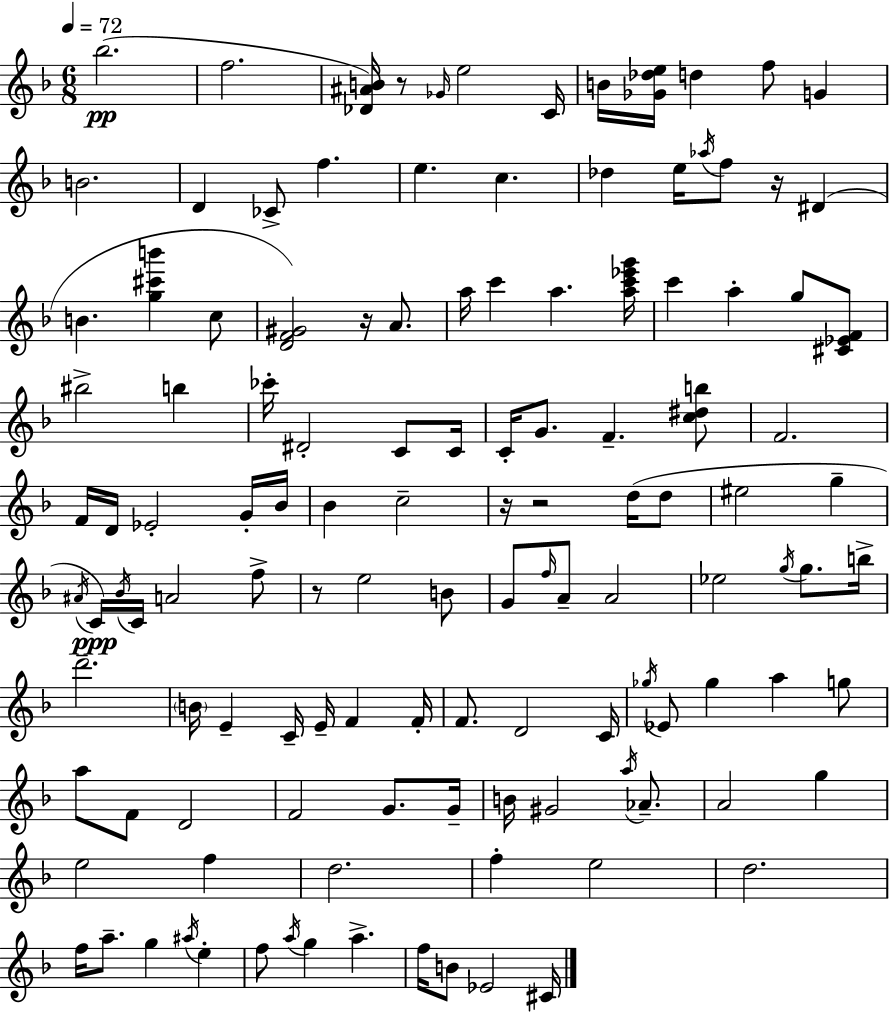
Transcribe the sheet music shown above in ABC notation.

X:1
T:
M:6/8
L:1/8
Q:1/4=72
K:F
(!pp!b6 | f6 | [_D^A=B]/2) z {_G/2} e4 C/2 | =B/2 [_G_de]/2 =d2 f =G2 |
=B6 | D2 !accent!_C f3 | e3 c3 | _d2 e/2 {/_a/2} f z/2 (^D2 |
=B3 [g^c'=b']2 =c | [DF^G]4) z/2 A3/2 | a/2 c'2 a3 [ac'_e'g']/2 | c'2 .a2 g [^C_EF] |
!accent!^b4 =b2 | ._c'/2 .^D4 =C =C/2 | .C/2 G3/2 !tenuto!F3 [c^d=b] | F6 |
F/2 D/2 ._E4 .G/2 B/2 | B2 !tenuto!c4 | z/2 z4 (d/2 d | ^e4 !tenuto!g2 |
{/^A/2} !ppp!C/2) {/B/2} C/2 =A4 !accent!f | z e4 =B | G {f/2} !tenuto!A A4 | _e4 {/g/2} g3/2 !accent!=b/2 |
!tenuto!d'6 | =B/2 !tenuto!E2 !tenuto!C/2 !tenuto!E/2 F2 .F/2 | F3/2 D4 C/2 | {/_g/2} _E _g2 a2 =g |
a F D4 | F4 G3/2 !tenuto!G/2 | =B/2 ^G4 {/a/2} !tenuto!_A3/2 | A4 g2 |
e4 f2 | d6 | .f2 e4 | d6 |
f/2 !tenuto!a3/2 g2 {/^a/2} .e2 | f {/a/2} g2 !accent!a3 | f/2 =B _E4 ^C/2 |]